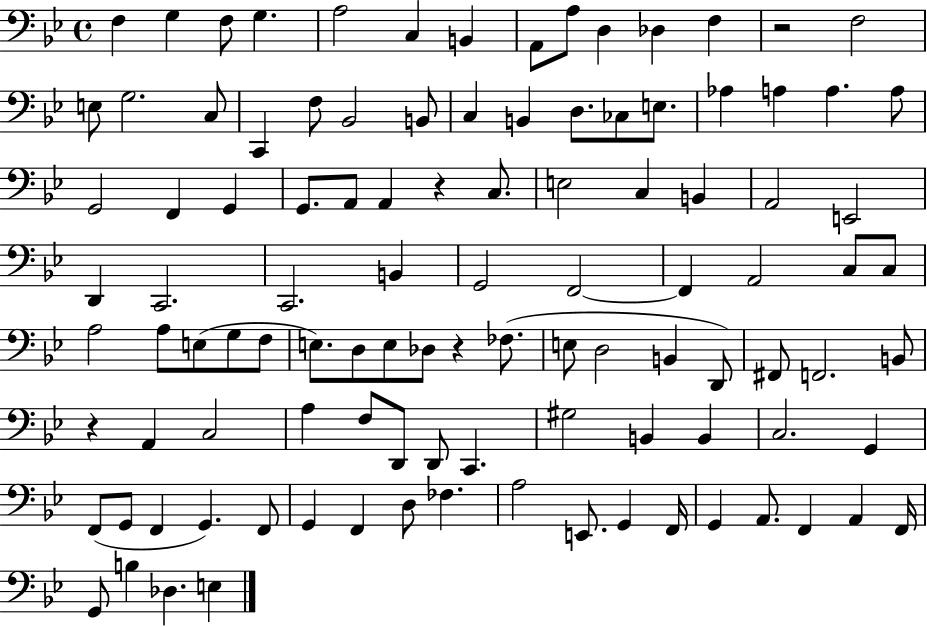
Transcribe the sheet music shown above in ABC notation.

X:1
T:
M:C
L:1/8
K:Bb clef=bass
F,2 G,2 F, G,3 | A,4 C,2 =B,,2 | A,, A, D,2 _D,2 F,2 | z4 F,4 |
=E, G,6 C, | C,,2 F, B,,4 =B,, | C,2 =B,,2 D,3/2 _C, =E,3/2 | _A,2 =A,2 =A,3 =A, |
G,,4 F,,2 G,,2 | G,,3/2 A,, A,,2 z2 C,3/2 | =E,4 C,2 =B,,2 | A,,4 =E,,4 |
D,,2 C,,6 | C,,6 =B,,2 | G,,4 F,,4- | F,,2 A,,4 C, C, |
A,4 A, (=E, G, F, | =E,3/2) D, =E, _D, z2 (_F,3/2 | =E, D,4 =B,,2 D,,) | ^F,, =F,,6 =B,, |
z2 A,,2 C,4 | A,2 F, D,, D,, C,,3 | ^G,4 =B,,2 =B,,2 | C,6 G,,2 |
(F,, G,, F,,2 G,,3) F,, | G,,2 F,,2 D, _F,3 | A,4 =E,,3/2 G,,2 F,,/2 | G,,2 A,,3/2 F,,2 A,,2 F,,/2 |
G,, =B,2 _D,3 =E,2 |]